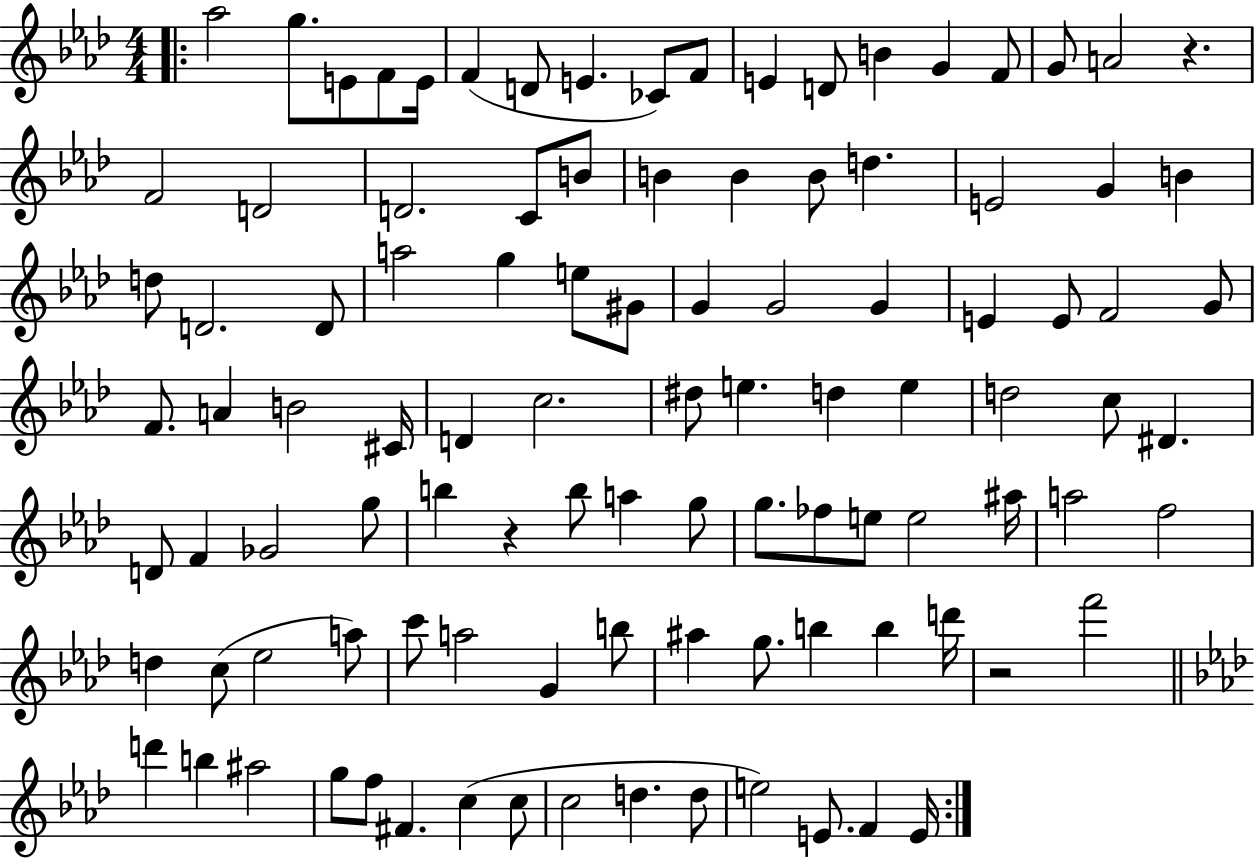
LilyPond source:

{
  \clef treble
  \numericTimeSignature
  \time 4/4
  \key aes \major
  \repeat volta 2 { \bar ".|:" aes''2 g''8. e'8 f'8 e'16 | f'4( d'8 e'4. ces'8) f'8 | e'4 d'8 b'4 g'4 f'8 | g'8 a'2 r4. | \break f'2 d'2 | d'2. c'8 b'8 | b'4 b'4 b'8 d''4. | e'2 g'4 b'4 | \break d''8 d'2. d'8 | a''2 g''4 e''8 gis'8 | g'4 g'2 g'4 | e'4 e'8 f'2 g'8 | \break f'8. a'4 b'2 cis'16 | d'4 c''2. | dis''8 e''4. d''4 e''4 | d''2 c''8 dis'4. | \break d'8 f'4 ges'2 g''8 | b''4 r4 b''8 a''4 g''8 | g''8. fes''8 e''8 e''2 ais''16 | a''2 f''2 | \break d''4 c''8( ees''2 a''8) | c'''8 a''2 g'4 b''8 | ais''4 g''8. b''4 b''4 d'''16 | r2 f'''2 | \break \bar "||" \break \key aes \major d'''4 b''4 ais''2 | g''8 f''8 fis'4. c''4( c''8 | c''2 d''4. d''8 | e''2) e'8. f'4 e'16 | \break }
}